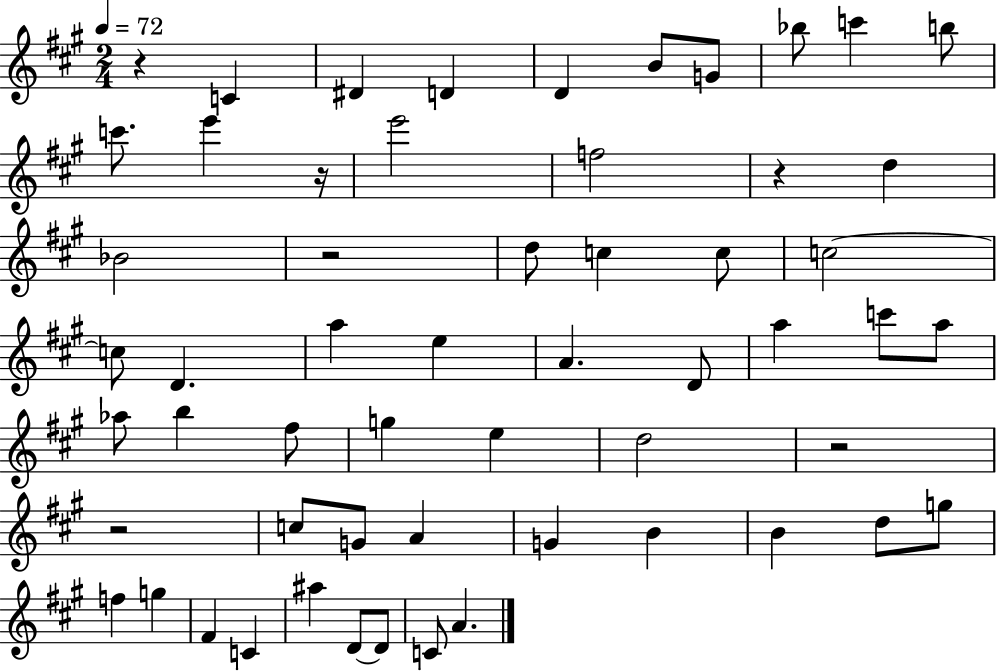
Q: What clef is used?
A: treble